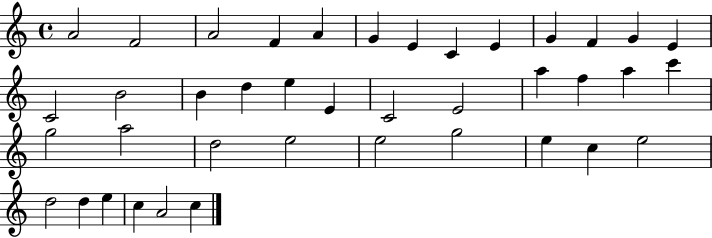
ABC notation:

X:1
T:
M:C
L:1/8
K:C
A4 F4 | A4 F2 A2 | G2 E2 C2 E2 | G2 F2 G2 E2 |
C4 B4 | B2 d2 e2 E2 | C4 E4 | a2 f2 a2 c'2 |
g4 a4 | d4 e4 | e4 g4 | e2 c2 e4 |
d4 d2 e2 | c2 A4 c2 |]